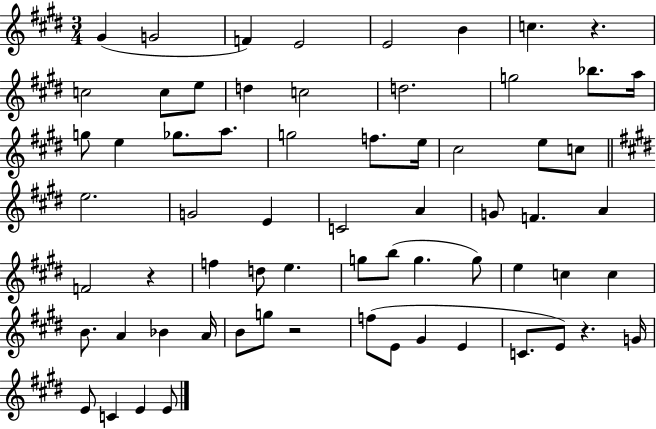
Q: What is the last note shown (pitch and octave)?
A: E4